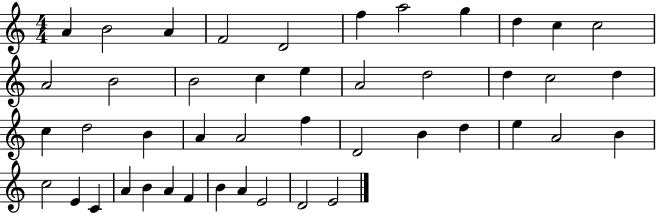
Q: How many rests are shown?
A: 0